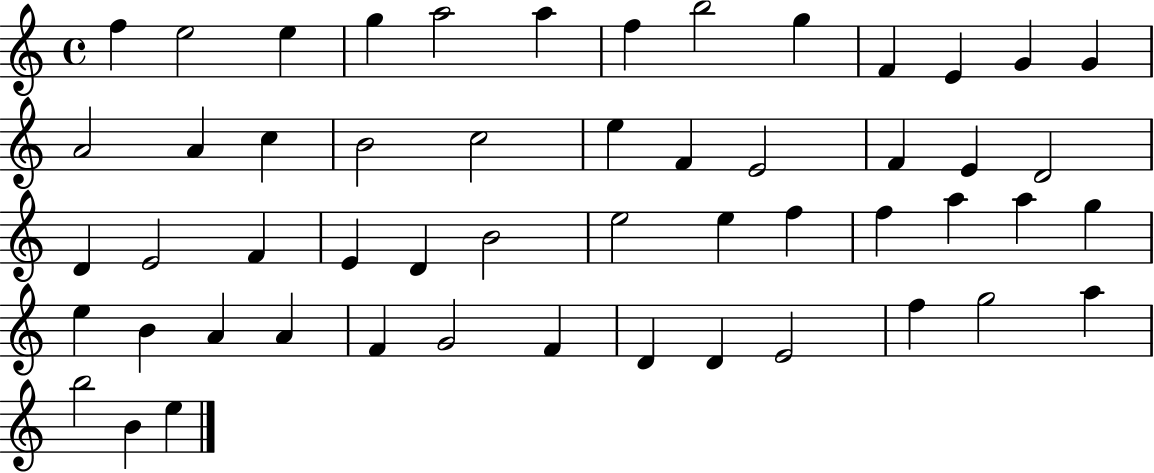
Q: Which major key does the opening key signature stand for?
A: C major